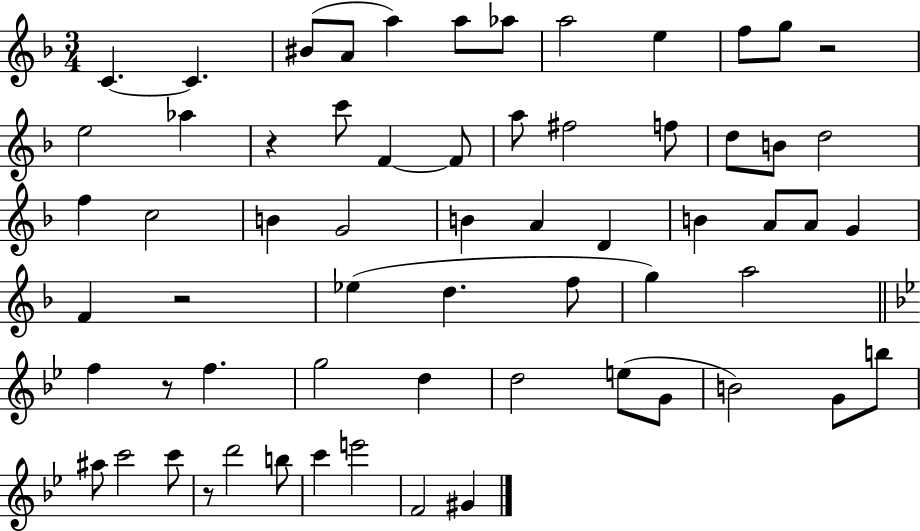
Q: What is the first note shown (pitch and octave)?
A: C4